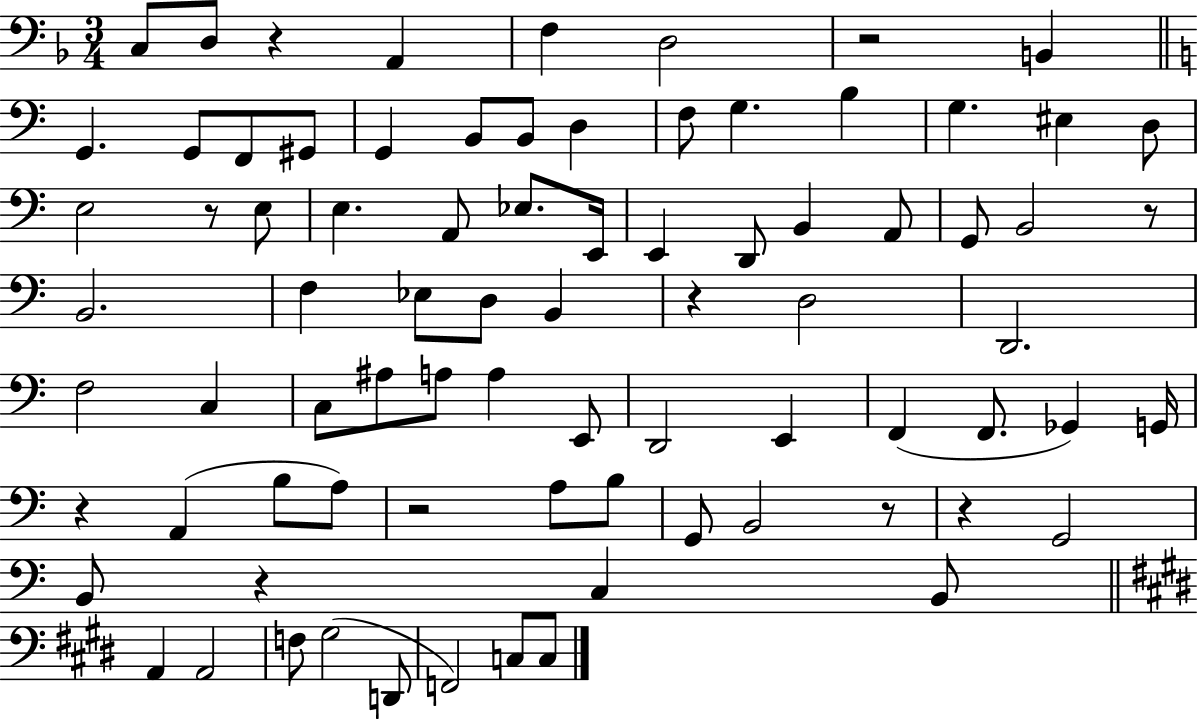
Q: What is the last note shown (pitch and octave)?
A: C3